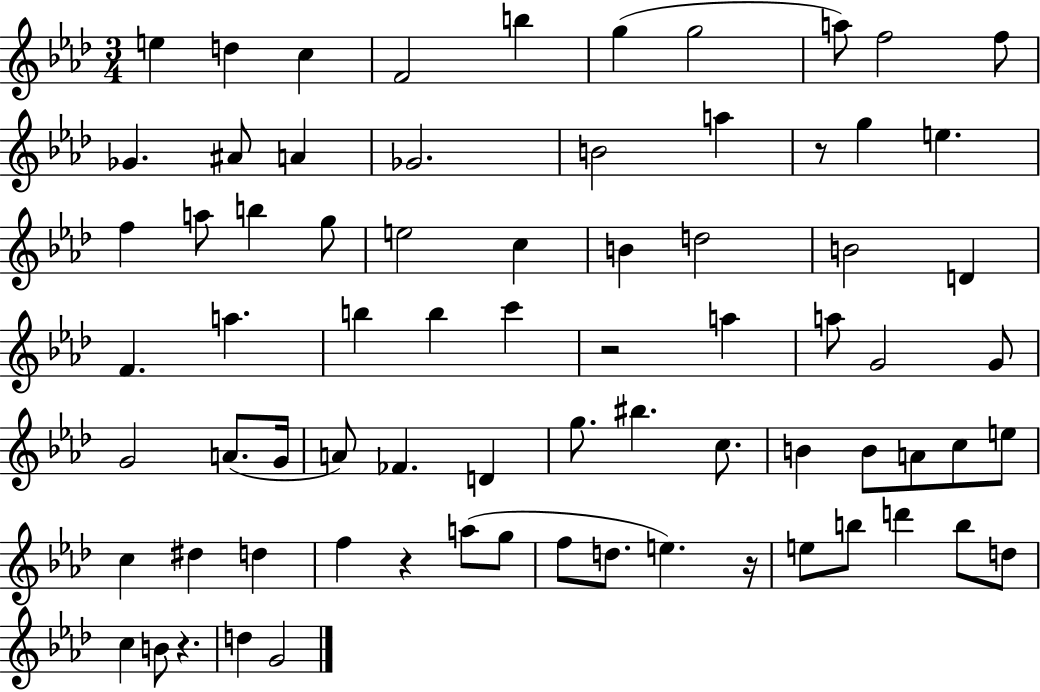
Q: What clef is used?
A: treble